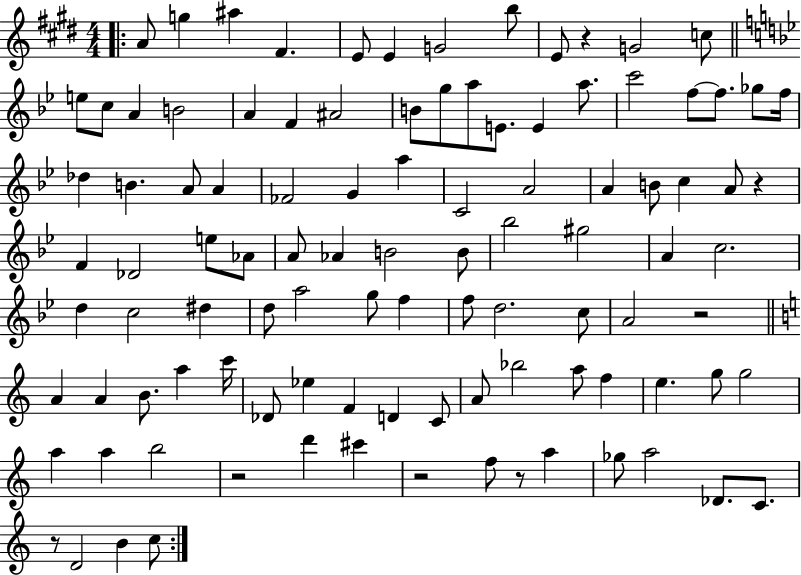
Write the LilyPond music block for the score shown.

{
  \clef treble
  \numericTimeSignature
  \time 4/4
  \key e \major
  \repeat volta 2 { \bar ".|:" a'8 g''4 ais''4 fis'4. | e'8 e'4 g'2 b''8 | e'8 r4 g'2 c''8 | \bar "||" \break \key bes \major e''8 c''8 a'4 b'2 | a'4 f'4 ais'2 | b'8 g''8 a''8 e'8. e'4 a''8. | c'''2 f''8~ f''8. ges''8 f''16 | \break des''4 b'4. a'8 a'4 | fes'2 g'4 a''4 | c'2 a'2 | a'4 b'8 c''4 a'8 r4 | \break f'4 des'2 e''8 aes'8 | a'8 aes'4 b'2 b'8 | bes''2 gis''2 | a'4 c''2. | \break d''4 c''2 dis''4 | d''8 a''2 g''8 f''4 | f''8 d''2. c''8 | a'2 r2 | \break \bar "||" \break \key c \major a'4 a'4 b'8. a''4 c'''16 | des'8 ees''4 f'4 d'4 c'8 | a'8 bes''2 a''8 f''4 | e''4. g''8 g''2 | \break a''4 a''4 b''2 | r2 d'''4 cis'''4 | r2 f''8 r8 a''4 | ges''8 a''2 des'8. c'8. | \break r8 d'2 b'4 c''8 | }
}